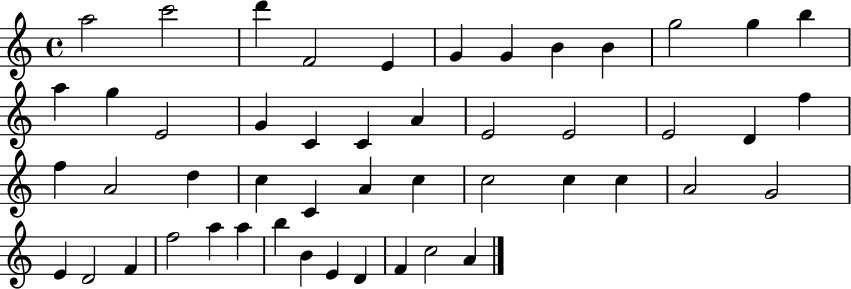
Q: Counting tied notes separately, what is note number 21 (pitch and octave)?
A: E4